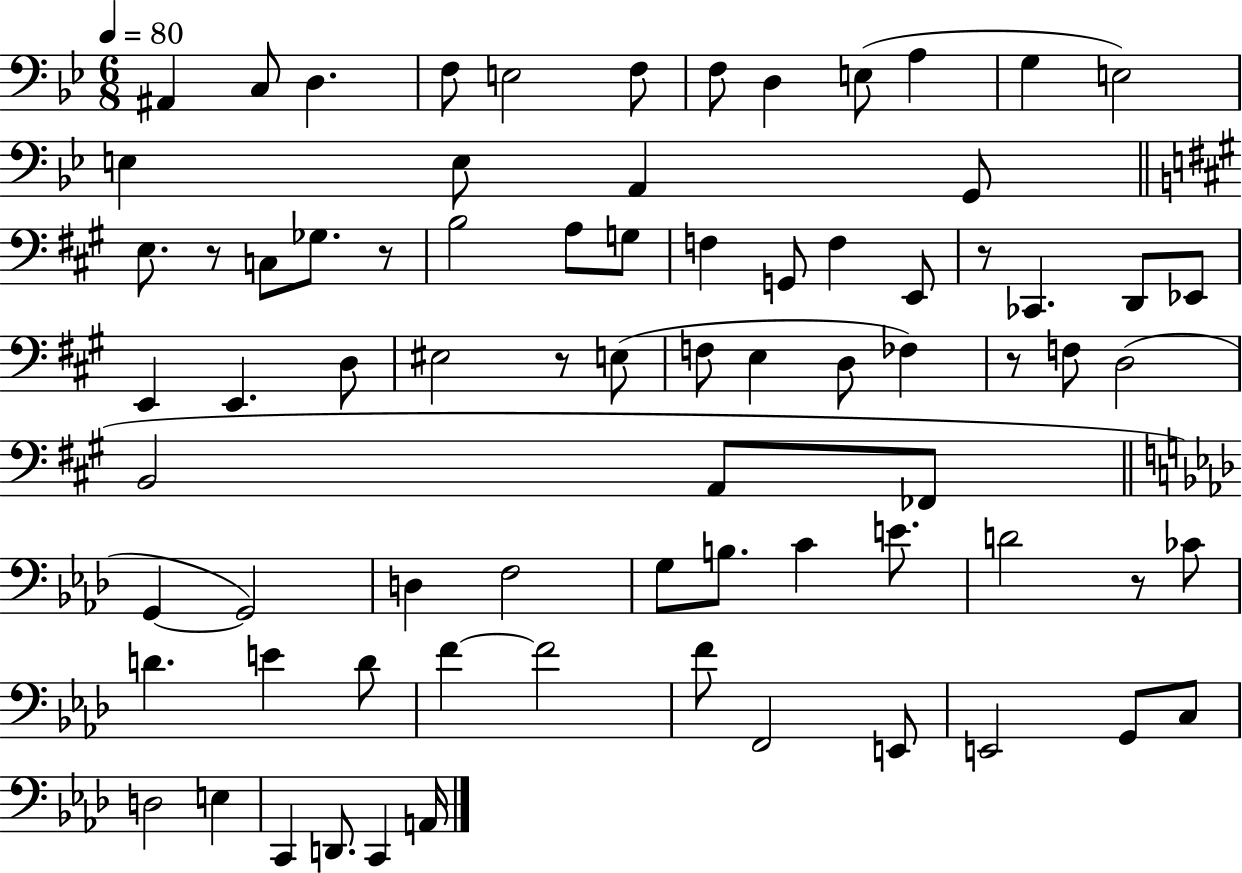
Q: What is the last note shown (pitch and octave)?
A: A2